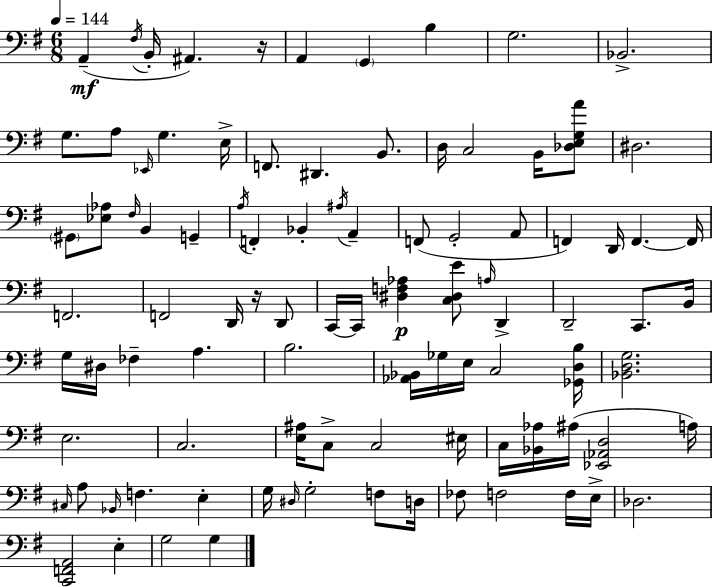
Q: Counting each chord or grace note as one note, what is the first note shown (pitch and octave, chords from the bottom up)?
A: A2